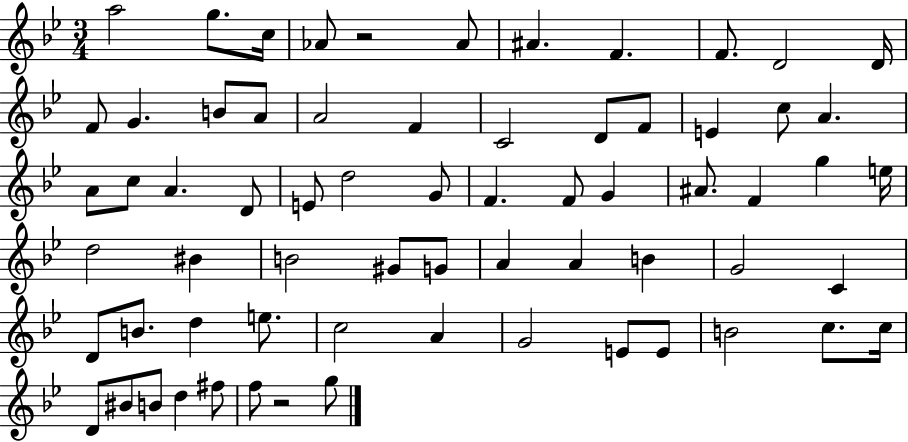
A5/h G5/e. C5/s Ab4/e R/h Ab4/e A#4/q. F4/q. F4/e. D4/h D4/s F4/e G4/q. B4/e A4/e A4/h F4/q C4/h D4/e F4/e E4/q C5/e A4/q. A4/e C5/e A4/q. D4/e E4/e D5/h G4/e F4/q. F4/e G4/q A#4/e. F4/q G5/q E5/s D5/h B#4/q B4/h G#4/e G4/e A4/q A4/q B4/q G4/h C4/q D4/e B4/e. D5/q E5/e. C5/h A4/q G4/h E4/e E4/e B4/h C5/e. C5/s D4/e B#4/e B4/e D5/q F#5/e F5/e R/h G5/e